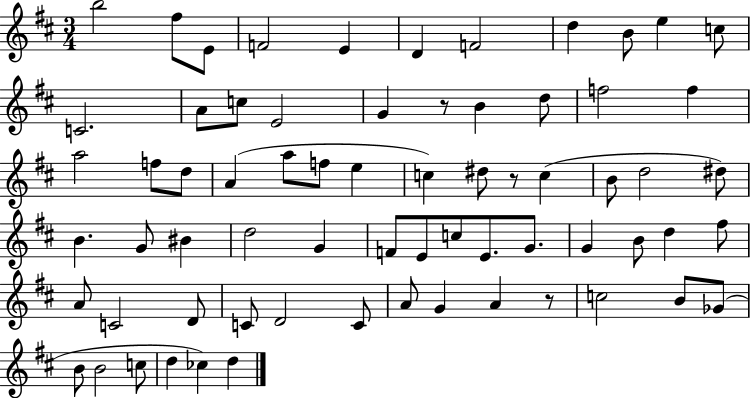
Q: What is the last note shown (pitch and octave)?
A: D5